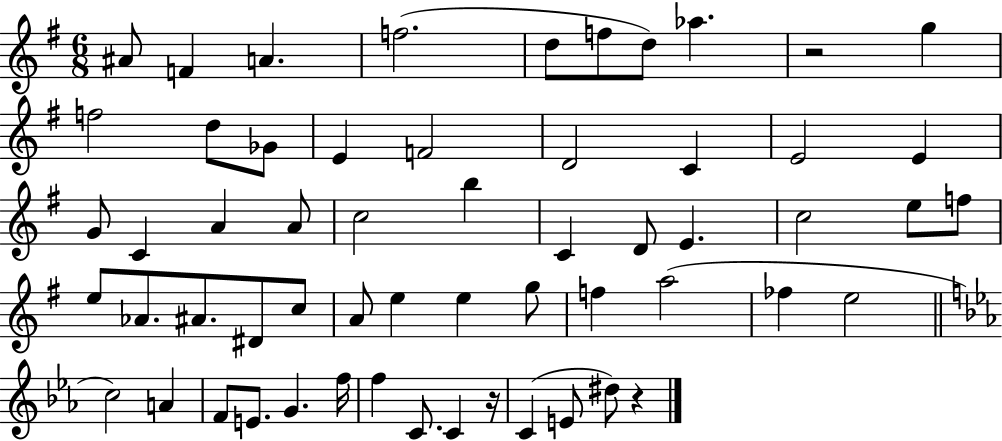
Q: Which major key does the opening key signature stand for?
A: G major